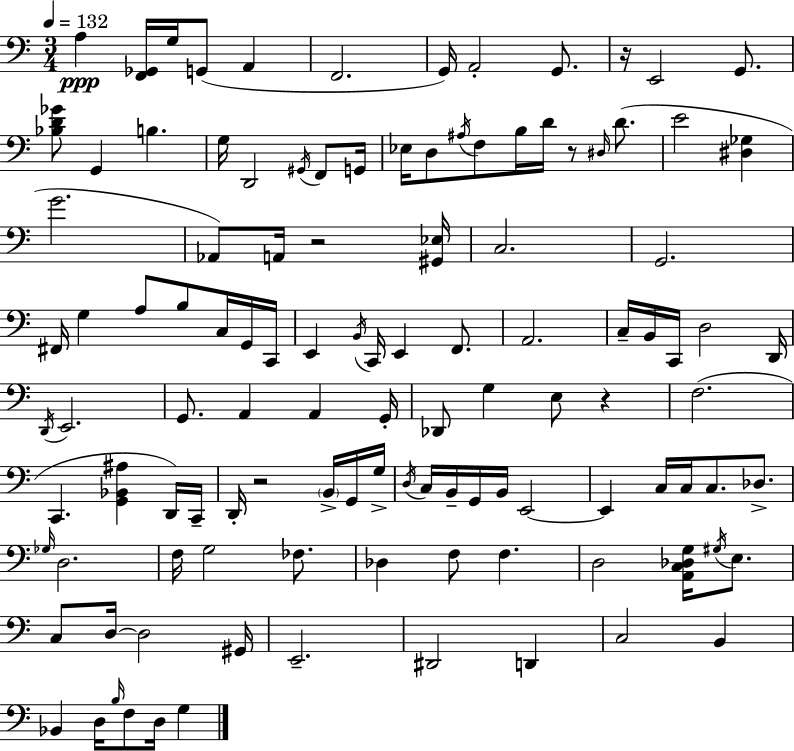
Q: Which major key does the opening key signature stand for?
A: C major